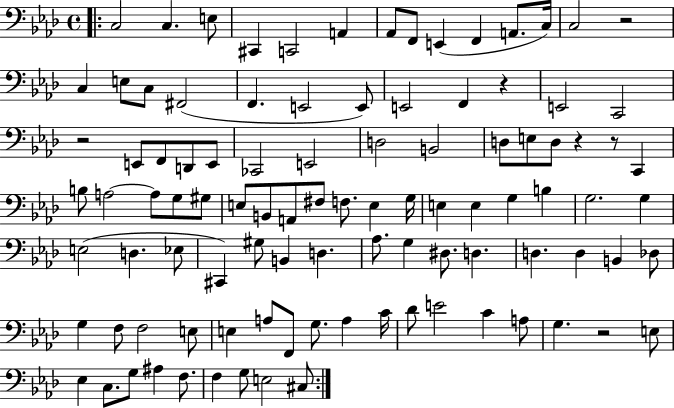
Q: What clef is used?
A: bass